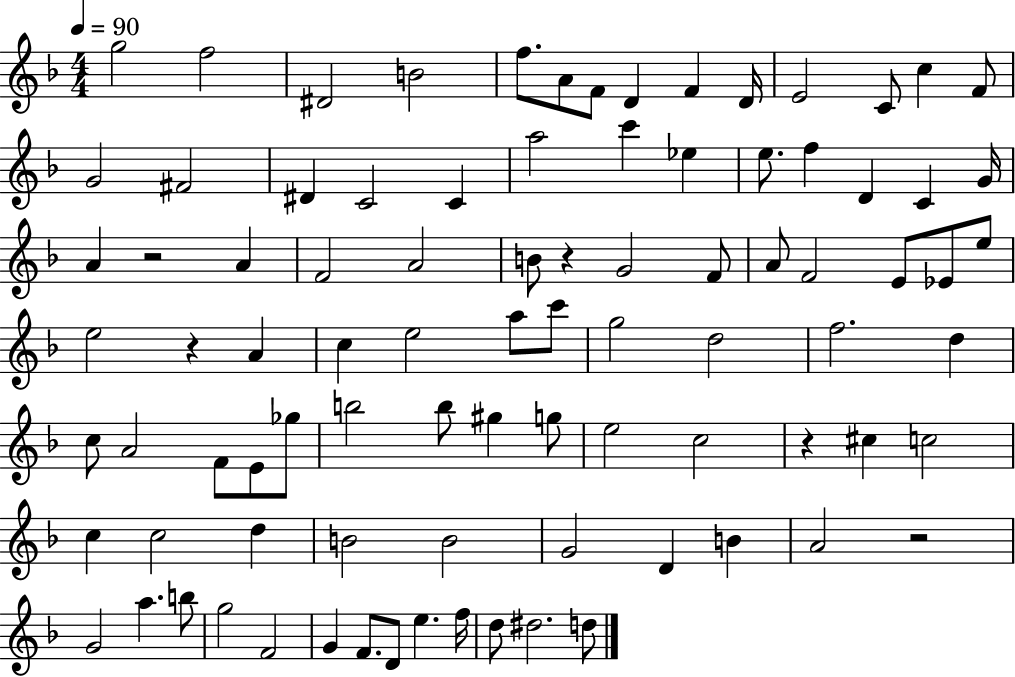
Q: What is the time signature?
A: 4/4